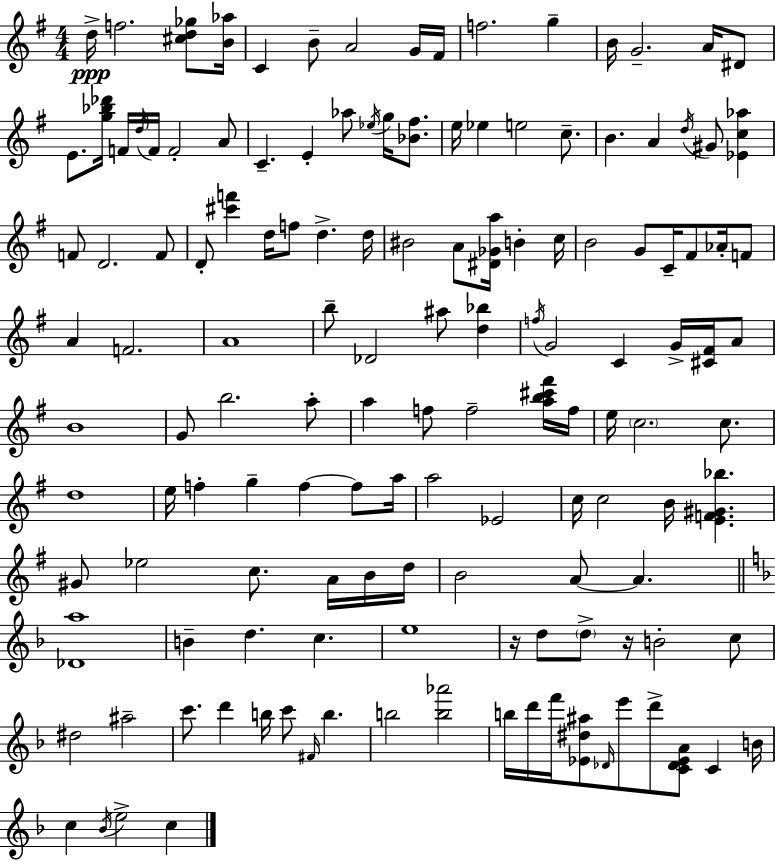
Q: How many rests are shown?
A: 2